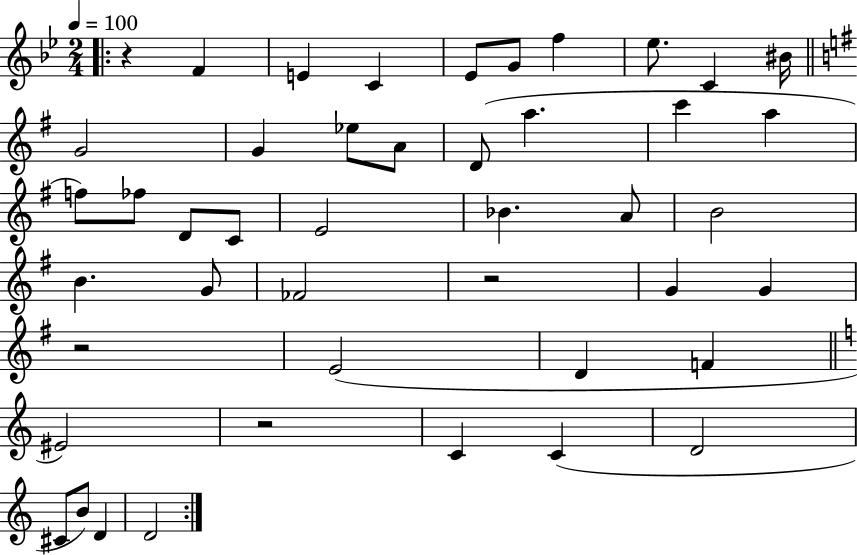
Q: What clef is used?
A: treble